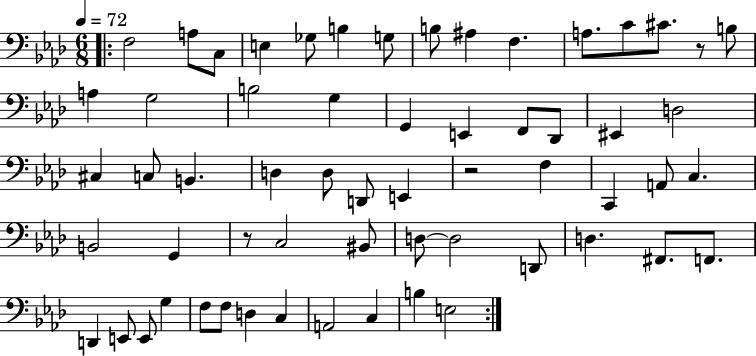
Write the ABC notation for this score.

X:1
T:
M:6/8
L:1/8
Q:1/4=72
K:Ab clef=bass
|: F,4 =A, C, | =E,2 _G, =B,2 =G, | =B, ^A,2 F,3 | =A,3/2 C ^C3/2 z =B, |
=A,2 G,4 | =B,4 G,2 | G,,2 =E,,2 F,, D,, | ^E,,2 =D,4 |
^C,2 =C, =B,,3 | =D,2 =D, =D,, =E,,2 | z4 F,2 | C,,2 =A,, C,3 |
=B,,4 G,,2 | z C,4 ^B,, | =D,- =D,4 =D,, | =D,3 ^F,,3/2 =F,,3/2 |
=D,,2 =E,, =E,, G,2 | F, F, =D,2 C,2 | =A,,4 C,2 | =B,2 =E,4 :|